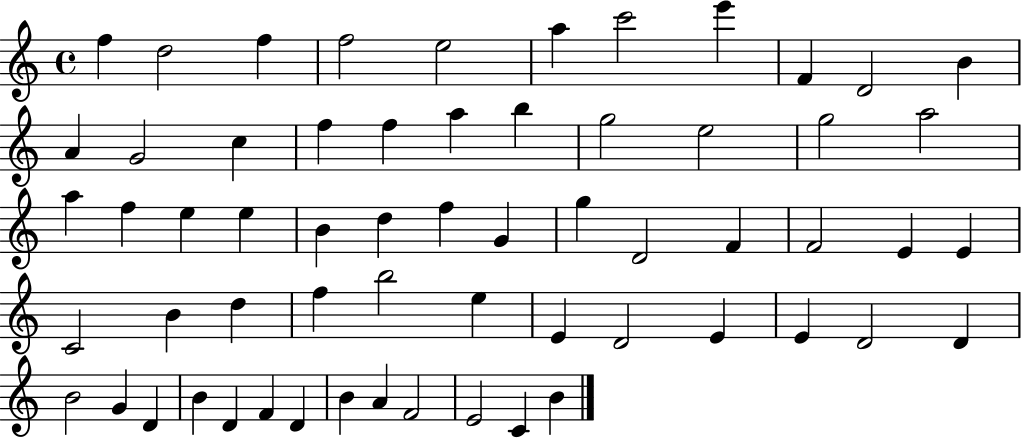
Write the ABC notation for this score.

X:1
T:
M:C
L:1/8
K:C
f2 d4 f2 | f4 e4 | a2 c'4 e'2 | F2 D4 B2 |
A2 G4 c2 | f2 f2 a2 b2 | g4 e4 | g4 a4 |
a2 f2 e2 e2 | B2 d2 f2 G2 | g2 D4 F2 | F4 E2 E2 |
C4 B2 d2 | f2 b4 e2 | E2 D4 E2 | E2 D4 D2 |
B4 G2 D2 | B2 D2 F2 D2 | B2 A2 F4 | E4 C2 B2 |]